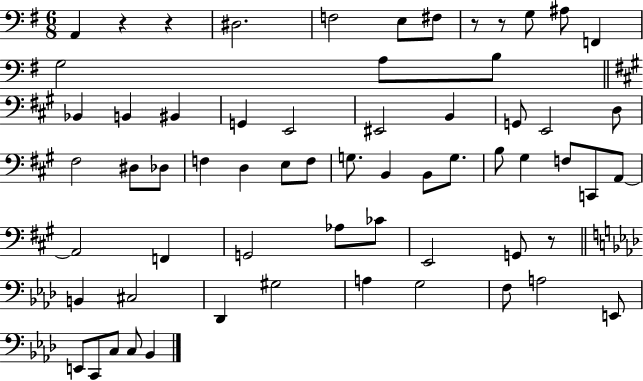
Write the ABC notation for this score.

X:1
T:
M:6/8
L:1/8
K:G clef=bass
A,,2 z2 z2 | ^D,6 | =F,4 E, ^F, | z z G, ^A, =F,,2 |
G,4 A, B, ||
K:A clef=bass
_B,,2 =B,,2 ^B,,2 | =G,,2 E,,4 | ^E,,4 B,,2 | =G,, E,,4 D, |
F,4 ^D, _D, | =F,2 D,2 E, =F, | =G,3/2 B,,2 B,, =G,3/2 | B, G,2 =F, =C,, A,,- |
A,,4 =F,,2 | =G,,4 _A, _C | E,,4 =G,, z ||
K:Ab clef=bass
=B,,2 ^C,4 | D,,2 ^G,4 | =A,2 G,4 | F, =A,4 =E,, |
=E,, C,, C, C, B,,2 |]